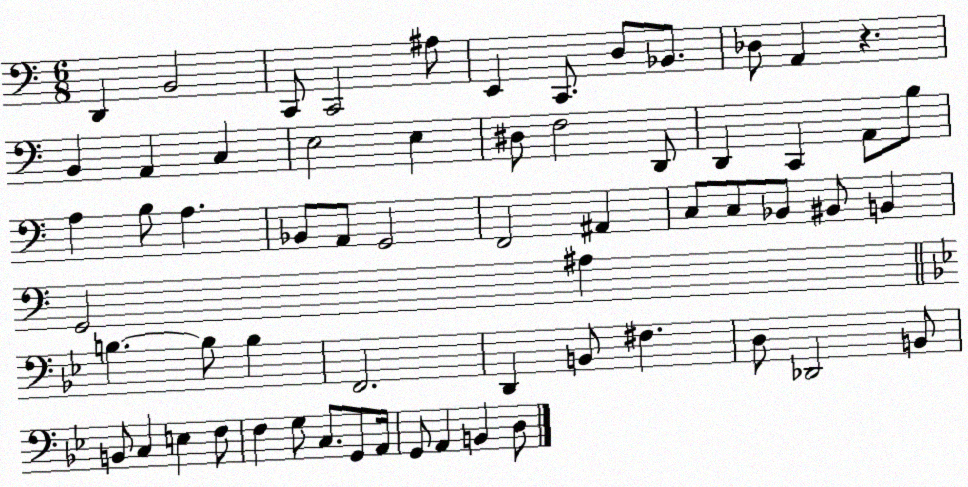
X:1
T:
M:6/8
L:1/8
K:C clef=bass
D,,2 B,,4 | C,, C,,4 ^A, | E,,2 C,,3/2 D, _B,,3/2 | _D, A,,2 z3 |
B,,2 A,,2 C,2 | E,4 E,2 | ^D, F,4 =D,, | D,,2 C,,2 A,, B, |
A,2 B, A,3 | _B,, A,, G,,4 | F,,4 ^A,,2 | C, C, _B,, ^B,, =B,,2 |
G,,4 ^A,2 ||
K:Gm clef=bass
=B,3- =B, =B,2 | F,,6 | D,,2 =B,, ^F,3 | D, _D,,4 =B,, |
=B,, C,2 =E,2 F, | F,2 G, C,3/2 G,, A,,/2 | G,, A,,2 =B,,2 D, |]